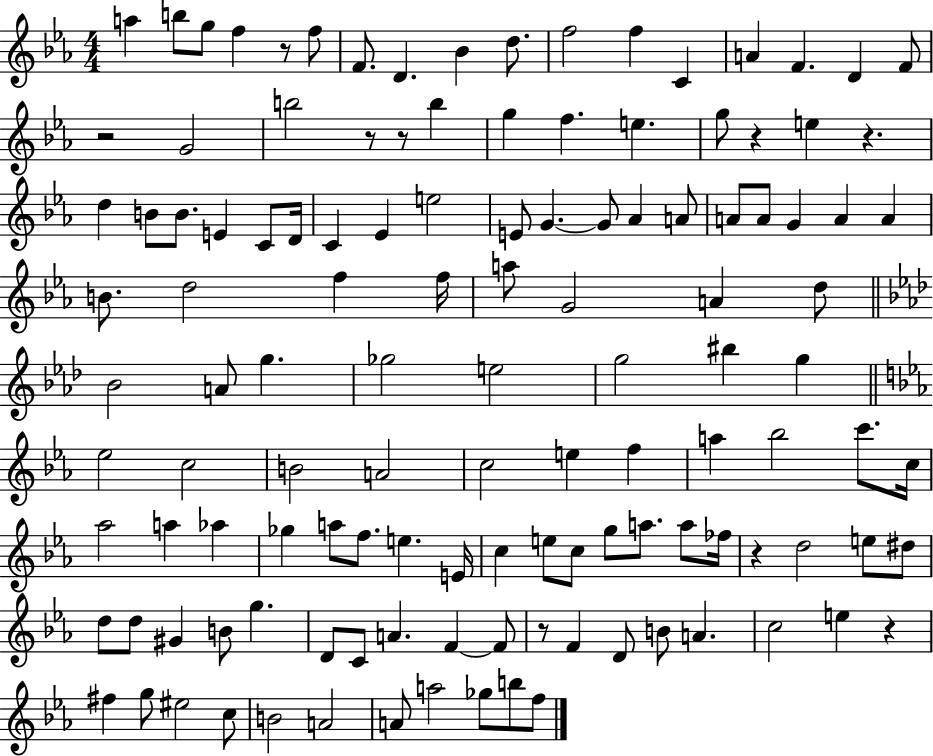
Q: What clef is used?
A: treble